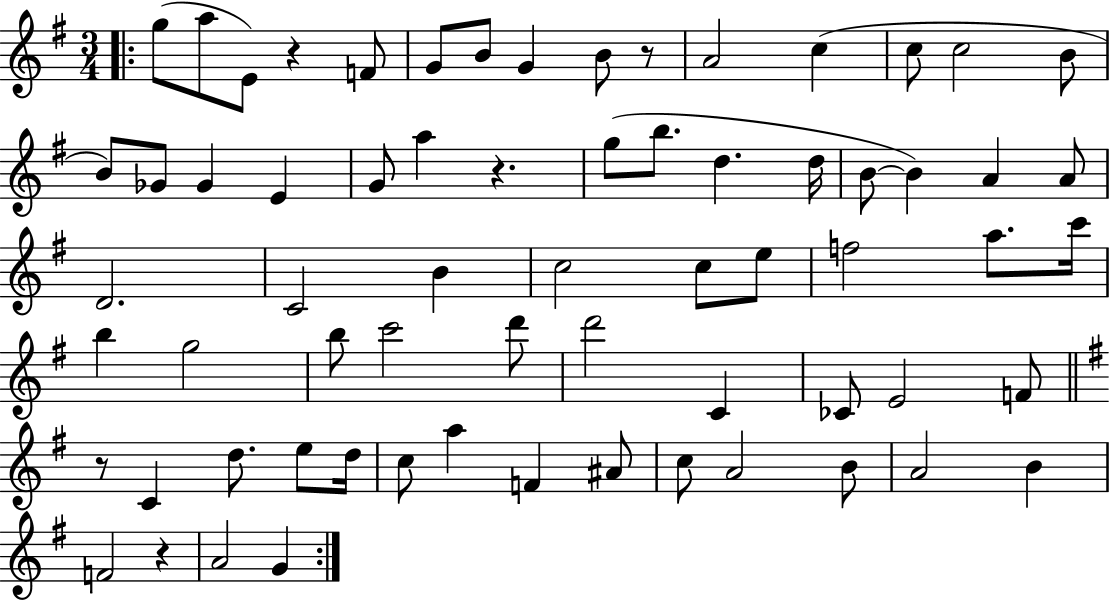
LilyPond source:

{
  \clef treble
  \numericTimeSignature
  \time 3/4
  \key g \major
  \repeat volta 2 { \bar ".|:" g''8( a''8 e'8) r4 f'8 | g'8 b'8 g'4 b'8 r8 | a'2 c''4( | c''8 c''2 b'8 | \break b'8) ges'8 ges'4 e'4 | g'8 a''4 r4. | g''8( b''8. d''4. d''16 | b'8~ b'4) a'4 a'8 | \break d'2. | c'2 b'4 | c''2 c''8 e''8 | f''2 a''8. c'''16 | \break b''4 g''2 | b''8 c'''2 d'''8 | d'''2 c'4 | ces'8 e'2 f'8 | \break \bar "||" \break \key g \major r8 c'4 d''8. e''8 d''16 | c''8 a''4 f'4 ais'8 | c''8 a'2 b'8 | a'2 b'4 | \break f'2 r4 | a'2 g'4 | }
}